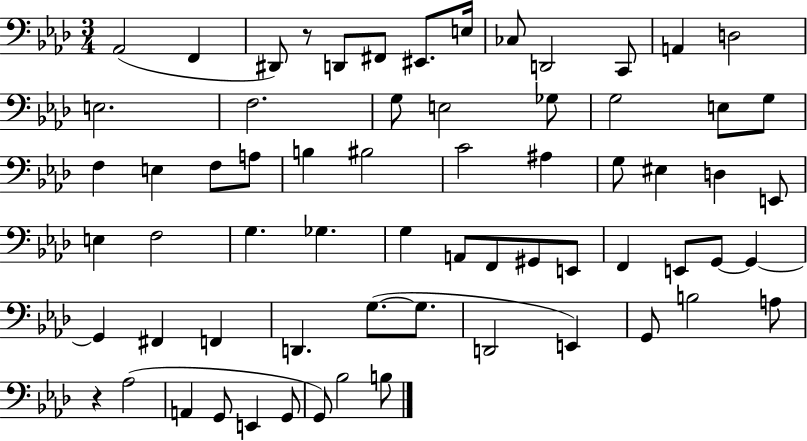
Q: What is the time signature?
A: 3/4